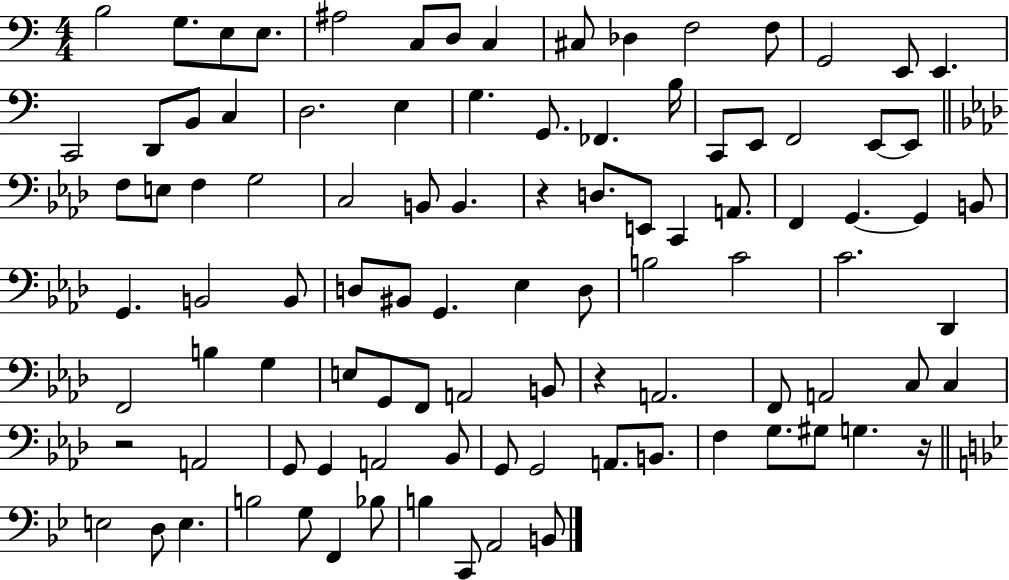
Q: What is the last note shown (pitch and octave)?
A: B2